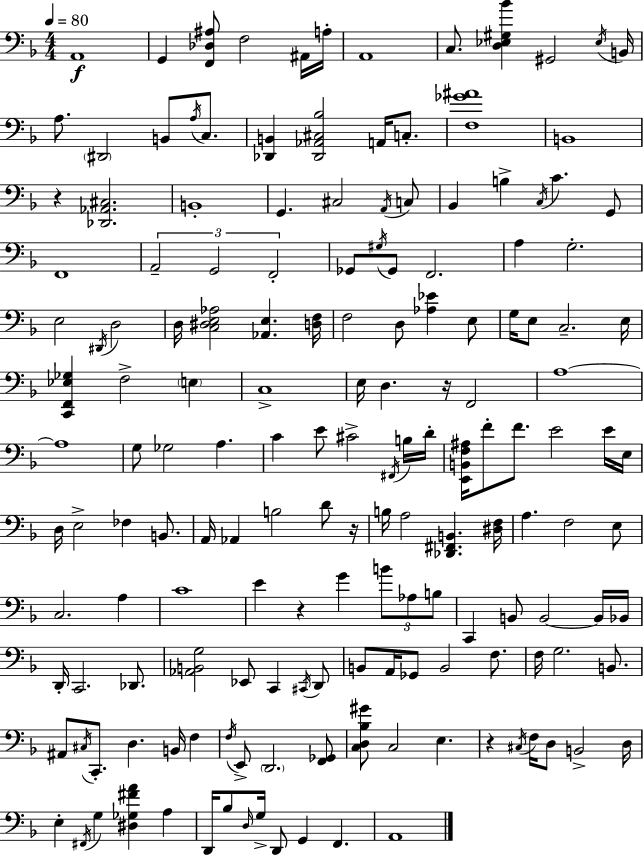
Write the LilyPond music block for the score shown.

{
  \clef bass
  \numericTimeSignature
  \time 4/4
  \key f \major
  \tempo 4 = 80
  a,1\f | g,4 <f, des ais>8 f2 ais,16 a16-. | a,1 | c8. <d ees gis bes'>4 gis,2 \acciaccatura { ees16 } b,16 | \break a8. \parenthesize dis,2 b,8 \acciaccatura { a16 } c8. | <des, b,>4 <des, aes, cis bes>2 a,16 c8.-. | <f ges' ais'>1 | b,1 | \break r4 <des, aes, cis>2. | b,1-. | g,4. cis2 \acciaccatura { a,16 } c8 | bes,4 b4-> \acciaccatura { c16 } c'4. g,8 | \break f,1 | \tuplet 3/2 { a,2-- g,2 f,2-. } | ges,8 \acciaccatura { gis16 } ges,8 f,2. | a4 g2.-. | \break e2 \acciaccatura { dis,16 } d2 | d16 <c dis e aes>2 <aes, e>4. <d f>16 | f2 d8 <aes ees'>4 e8 | g16 e8 c2.-- e16 | \break <c, f, ees ges>4 f2-> \parenthesize e4 | c1-> | e16 d4. r16 f,2 | a1~ | \break a1 | g8 ges2 a4. | c'4 e'8 cis'2-> \acciaccatura { fis,16 } b16 d'16-. | <e, b, f ais>16 f'8-. f'8. e'2 e'16 e16 | \break d16 e2-> fes4 b,8. | a,16 aes,4 b2 d'8 r16 | b16 a2 <des, fis, b,>4. <dis f>16 | a4. f2 e8 | \break c2. a4 | c'1 | e'4 r4 g'4 \tuplet 3/2 { b'8 aes8 b8 } | c,4 b,8 b,2~ b,16 bes,16 | \break d,16-. c,2. des,8. | <aes, b, g>2 ees,8 c,4 \acciaccatura { cis,16 } d,8 | b,8 a,16 ges,8 b,2 f8. | f16 g2. b,8. | \break ais,8 \acciaccatura { cis16 } c,8.-. d4. b,16 f4 | \acciaccatura { f16 } e,8-> \parenthesize d,2. <f, ges,>8 | <c d bes gis'>8 c2 e4. | r4 \acciaccatura { cis16 } f16 d8 b,2-> d16 | \break e4-. \acciaccatura { fis,16 } g4 <dis ges fis' a'>4 a4 | d,16 bes8 \grace { d16 } g16-> d,8 g,4 f,4. | a,1 | \bar "|."
}